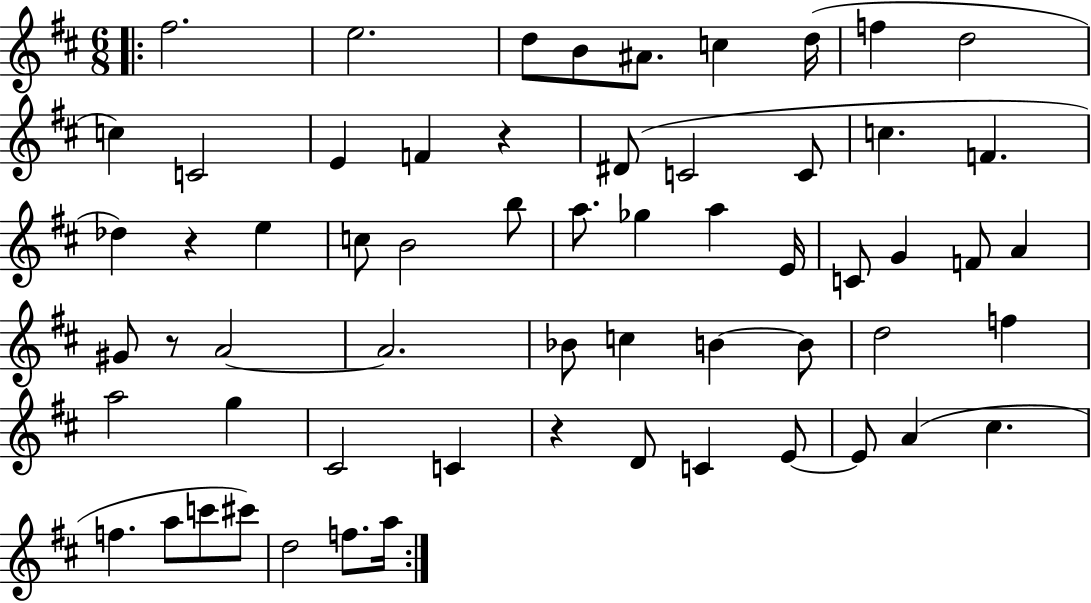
{
  \clef treble
  \numericTimeSignature
  \time 6/8
  \key d \major
  \repeat volta 2 { \bar ".|:" fis''2. | e''2. | d''8 b'8 ais'8. c''4 d''16( | f''4 d''2 | \break c''4) c'2 | e'4 f'4 r4 | dis'8( c'2 c'8 | c''4. f'4. | \break des''4) r4 e''4 | c''8 b'2 b''8 | a''8. ges''4 a''4 e'16 | c'8 g'4 f'8 a'4 | \break gis'8 r8 a'2~ | a'2. | bes'8 c''4 b'4~ b'8 | d''2 f''4 | \break a''2 g''4 | cis'2 c'4 | r4 d'8 c'4 e'8~ | e'8 a'4( cis''4. | \break f''4. a''8 c'''8 cis'''8) | d''2 f''8. a''16 | }
}